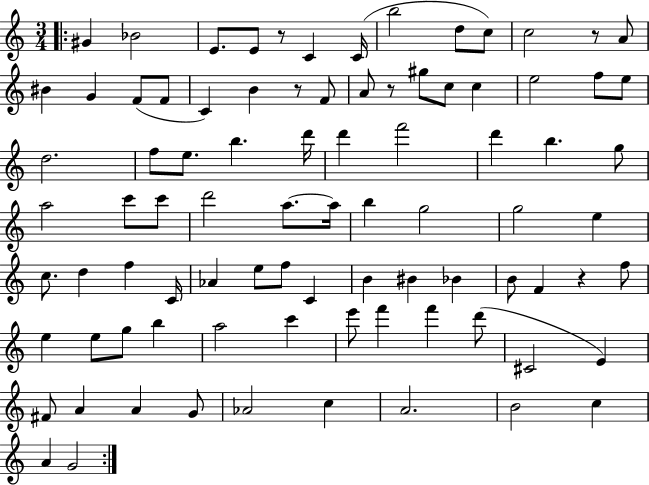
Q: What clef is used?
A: treble